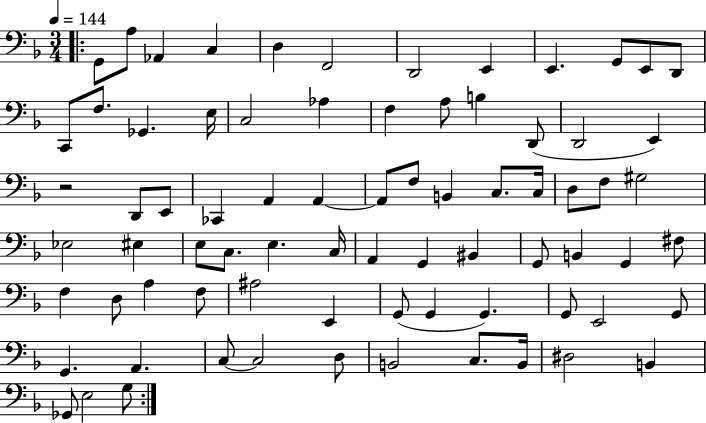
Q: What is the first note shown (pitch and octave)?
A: G2